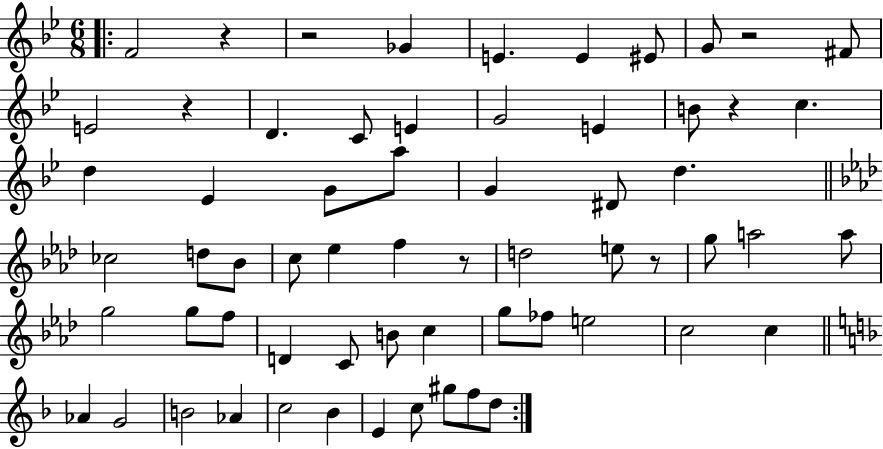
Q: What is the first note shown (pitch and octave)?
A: F4